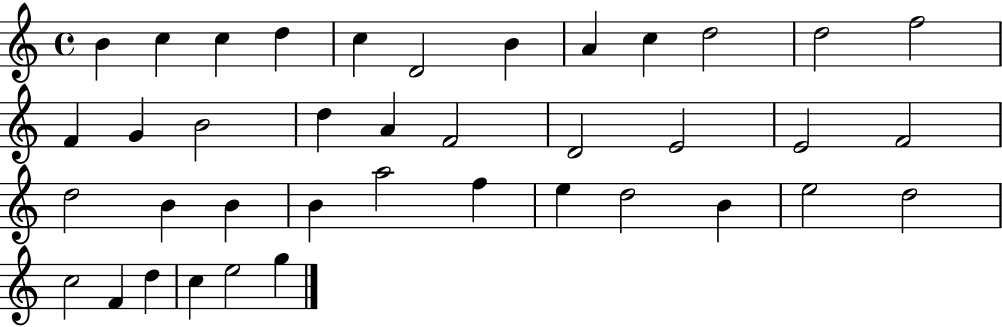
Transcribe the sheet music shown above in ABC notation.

X:1
T:
M:C
L:1/8
K:C
B2 c2 c2 d2 | c2 D4 B2 | A2 c2 d4 | d4 f4 |
F2 G2 B4 | d2 A2 F4 | D4 E4 | E4 F4 |
d4 B2 B2 | B2 a4 f2 | e2 d4 B2 | e4 d4 |
c4 F2 d2 | c2 e4 g2 |]